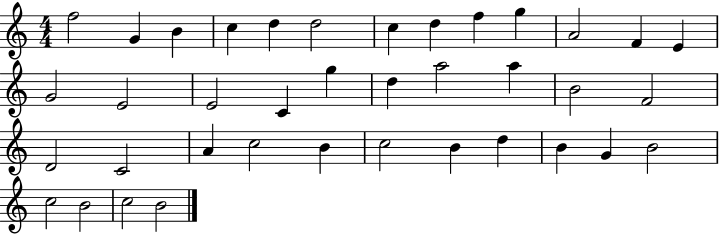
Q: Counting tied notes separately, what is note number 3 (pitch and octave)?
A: B4